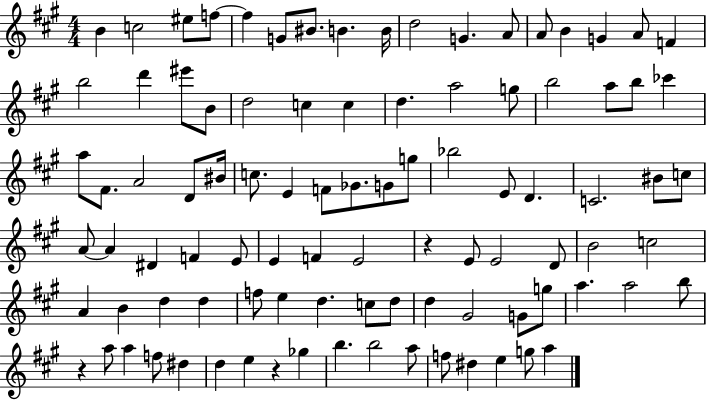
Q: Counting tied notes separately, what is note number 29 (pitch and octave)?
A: A5